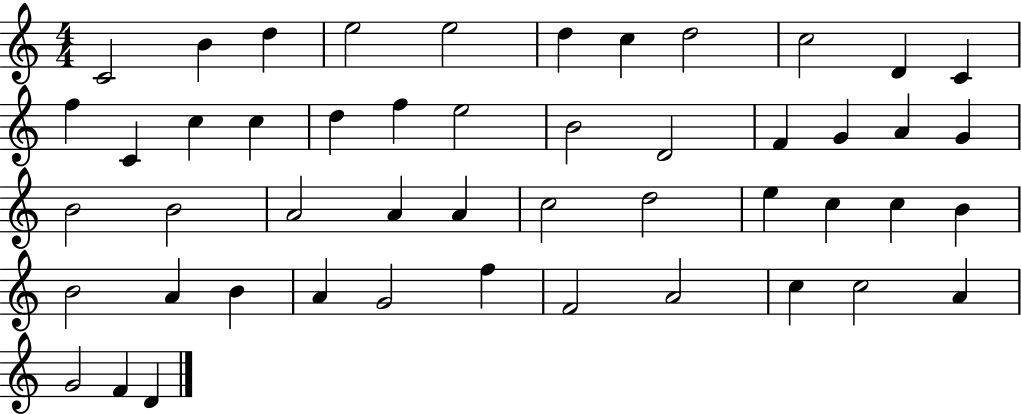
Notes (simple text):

C4/h B4/q D5/q E5/h E5/h D5/q C5/q D5/h C5/h D4/q C4/q F5/q C4/q C5/q C5/q D5/q F5/q E5/h B4/h D4/h F4/q G4/q A4/q G4/q B4/h B4/h A4/h A4/q A4/q C5/h D5/h E5/q C5/q C5/q B4/q B4/h A4/q B4/q A4/q G4/h F5/q F4/h A4/h C5/q C5/h A4/q G4/h F4/q D4/q